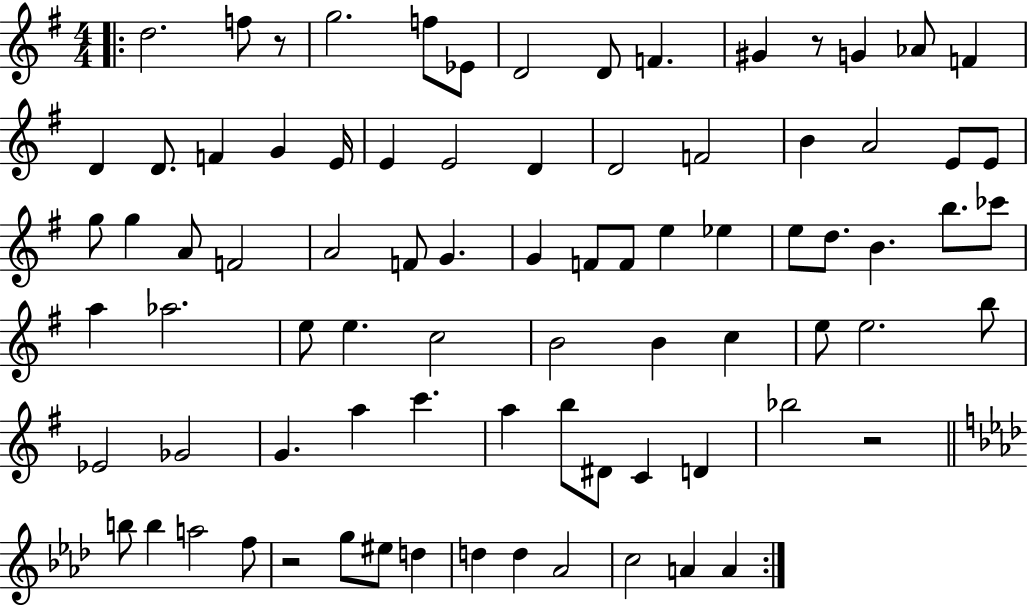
{
  \clef treble
  \numericTimeSignature
  \time 4/4
  \key g \major
  \repeat volta 2 { \bar ".|:" d''2. f''8 r8 | g''2. f''8 ees'8 | d'2 d'8 f'4. | gis'4 r8 g'4 aes'8 f'4 | \break d'4 d'8. f'4 g'4 e'16 | e'4 e'2 d'4 | d'2 f'2 | b'4 a'2 e'8 e'8 | \break g''8 g''4 a'8 f'2 | a'2 f'8 g'4. | g'4 f'8 f'8 e''4 ees''4 | e''8 d''8. b'4. b''8. ces'''8 | \break a''4 aes''2. | e''8 e''4. c''2 | b'2 b'4 c''4 | e''8 e''2. b''8 | \break ees'2 ges'2 | g'4. a''4 c'''4. | a''4 b''8 dis'8 c'4 d'4 | bes''2 r2 | \break \bar "||" \break \key aes \major b''8 b''4 a''2 f''8 | r2 g''8 eis''8 d''4 | d''4 d''4 aes'2 | c''2 a'4 a'4 | \break }
}